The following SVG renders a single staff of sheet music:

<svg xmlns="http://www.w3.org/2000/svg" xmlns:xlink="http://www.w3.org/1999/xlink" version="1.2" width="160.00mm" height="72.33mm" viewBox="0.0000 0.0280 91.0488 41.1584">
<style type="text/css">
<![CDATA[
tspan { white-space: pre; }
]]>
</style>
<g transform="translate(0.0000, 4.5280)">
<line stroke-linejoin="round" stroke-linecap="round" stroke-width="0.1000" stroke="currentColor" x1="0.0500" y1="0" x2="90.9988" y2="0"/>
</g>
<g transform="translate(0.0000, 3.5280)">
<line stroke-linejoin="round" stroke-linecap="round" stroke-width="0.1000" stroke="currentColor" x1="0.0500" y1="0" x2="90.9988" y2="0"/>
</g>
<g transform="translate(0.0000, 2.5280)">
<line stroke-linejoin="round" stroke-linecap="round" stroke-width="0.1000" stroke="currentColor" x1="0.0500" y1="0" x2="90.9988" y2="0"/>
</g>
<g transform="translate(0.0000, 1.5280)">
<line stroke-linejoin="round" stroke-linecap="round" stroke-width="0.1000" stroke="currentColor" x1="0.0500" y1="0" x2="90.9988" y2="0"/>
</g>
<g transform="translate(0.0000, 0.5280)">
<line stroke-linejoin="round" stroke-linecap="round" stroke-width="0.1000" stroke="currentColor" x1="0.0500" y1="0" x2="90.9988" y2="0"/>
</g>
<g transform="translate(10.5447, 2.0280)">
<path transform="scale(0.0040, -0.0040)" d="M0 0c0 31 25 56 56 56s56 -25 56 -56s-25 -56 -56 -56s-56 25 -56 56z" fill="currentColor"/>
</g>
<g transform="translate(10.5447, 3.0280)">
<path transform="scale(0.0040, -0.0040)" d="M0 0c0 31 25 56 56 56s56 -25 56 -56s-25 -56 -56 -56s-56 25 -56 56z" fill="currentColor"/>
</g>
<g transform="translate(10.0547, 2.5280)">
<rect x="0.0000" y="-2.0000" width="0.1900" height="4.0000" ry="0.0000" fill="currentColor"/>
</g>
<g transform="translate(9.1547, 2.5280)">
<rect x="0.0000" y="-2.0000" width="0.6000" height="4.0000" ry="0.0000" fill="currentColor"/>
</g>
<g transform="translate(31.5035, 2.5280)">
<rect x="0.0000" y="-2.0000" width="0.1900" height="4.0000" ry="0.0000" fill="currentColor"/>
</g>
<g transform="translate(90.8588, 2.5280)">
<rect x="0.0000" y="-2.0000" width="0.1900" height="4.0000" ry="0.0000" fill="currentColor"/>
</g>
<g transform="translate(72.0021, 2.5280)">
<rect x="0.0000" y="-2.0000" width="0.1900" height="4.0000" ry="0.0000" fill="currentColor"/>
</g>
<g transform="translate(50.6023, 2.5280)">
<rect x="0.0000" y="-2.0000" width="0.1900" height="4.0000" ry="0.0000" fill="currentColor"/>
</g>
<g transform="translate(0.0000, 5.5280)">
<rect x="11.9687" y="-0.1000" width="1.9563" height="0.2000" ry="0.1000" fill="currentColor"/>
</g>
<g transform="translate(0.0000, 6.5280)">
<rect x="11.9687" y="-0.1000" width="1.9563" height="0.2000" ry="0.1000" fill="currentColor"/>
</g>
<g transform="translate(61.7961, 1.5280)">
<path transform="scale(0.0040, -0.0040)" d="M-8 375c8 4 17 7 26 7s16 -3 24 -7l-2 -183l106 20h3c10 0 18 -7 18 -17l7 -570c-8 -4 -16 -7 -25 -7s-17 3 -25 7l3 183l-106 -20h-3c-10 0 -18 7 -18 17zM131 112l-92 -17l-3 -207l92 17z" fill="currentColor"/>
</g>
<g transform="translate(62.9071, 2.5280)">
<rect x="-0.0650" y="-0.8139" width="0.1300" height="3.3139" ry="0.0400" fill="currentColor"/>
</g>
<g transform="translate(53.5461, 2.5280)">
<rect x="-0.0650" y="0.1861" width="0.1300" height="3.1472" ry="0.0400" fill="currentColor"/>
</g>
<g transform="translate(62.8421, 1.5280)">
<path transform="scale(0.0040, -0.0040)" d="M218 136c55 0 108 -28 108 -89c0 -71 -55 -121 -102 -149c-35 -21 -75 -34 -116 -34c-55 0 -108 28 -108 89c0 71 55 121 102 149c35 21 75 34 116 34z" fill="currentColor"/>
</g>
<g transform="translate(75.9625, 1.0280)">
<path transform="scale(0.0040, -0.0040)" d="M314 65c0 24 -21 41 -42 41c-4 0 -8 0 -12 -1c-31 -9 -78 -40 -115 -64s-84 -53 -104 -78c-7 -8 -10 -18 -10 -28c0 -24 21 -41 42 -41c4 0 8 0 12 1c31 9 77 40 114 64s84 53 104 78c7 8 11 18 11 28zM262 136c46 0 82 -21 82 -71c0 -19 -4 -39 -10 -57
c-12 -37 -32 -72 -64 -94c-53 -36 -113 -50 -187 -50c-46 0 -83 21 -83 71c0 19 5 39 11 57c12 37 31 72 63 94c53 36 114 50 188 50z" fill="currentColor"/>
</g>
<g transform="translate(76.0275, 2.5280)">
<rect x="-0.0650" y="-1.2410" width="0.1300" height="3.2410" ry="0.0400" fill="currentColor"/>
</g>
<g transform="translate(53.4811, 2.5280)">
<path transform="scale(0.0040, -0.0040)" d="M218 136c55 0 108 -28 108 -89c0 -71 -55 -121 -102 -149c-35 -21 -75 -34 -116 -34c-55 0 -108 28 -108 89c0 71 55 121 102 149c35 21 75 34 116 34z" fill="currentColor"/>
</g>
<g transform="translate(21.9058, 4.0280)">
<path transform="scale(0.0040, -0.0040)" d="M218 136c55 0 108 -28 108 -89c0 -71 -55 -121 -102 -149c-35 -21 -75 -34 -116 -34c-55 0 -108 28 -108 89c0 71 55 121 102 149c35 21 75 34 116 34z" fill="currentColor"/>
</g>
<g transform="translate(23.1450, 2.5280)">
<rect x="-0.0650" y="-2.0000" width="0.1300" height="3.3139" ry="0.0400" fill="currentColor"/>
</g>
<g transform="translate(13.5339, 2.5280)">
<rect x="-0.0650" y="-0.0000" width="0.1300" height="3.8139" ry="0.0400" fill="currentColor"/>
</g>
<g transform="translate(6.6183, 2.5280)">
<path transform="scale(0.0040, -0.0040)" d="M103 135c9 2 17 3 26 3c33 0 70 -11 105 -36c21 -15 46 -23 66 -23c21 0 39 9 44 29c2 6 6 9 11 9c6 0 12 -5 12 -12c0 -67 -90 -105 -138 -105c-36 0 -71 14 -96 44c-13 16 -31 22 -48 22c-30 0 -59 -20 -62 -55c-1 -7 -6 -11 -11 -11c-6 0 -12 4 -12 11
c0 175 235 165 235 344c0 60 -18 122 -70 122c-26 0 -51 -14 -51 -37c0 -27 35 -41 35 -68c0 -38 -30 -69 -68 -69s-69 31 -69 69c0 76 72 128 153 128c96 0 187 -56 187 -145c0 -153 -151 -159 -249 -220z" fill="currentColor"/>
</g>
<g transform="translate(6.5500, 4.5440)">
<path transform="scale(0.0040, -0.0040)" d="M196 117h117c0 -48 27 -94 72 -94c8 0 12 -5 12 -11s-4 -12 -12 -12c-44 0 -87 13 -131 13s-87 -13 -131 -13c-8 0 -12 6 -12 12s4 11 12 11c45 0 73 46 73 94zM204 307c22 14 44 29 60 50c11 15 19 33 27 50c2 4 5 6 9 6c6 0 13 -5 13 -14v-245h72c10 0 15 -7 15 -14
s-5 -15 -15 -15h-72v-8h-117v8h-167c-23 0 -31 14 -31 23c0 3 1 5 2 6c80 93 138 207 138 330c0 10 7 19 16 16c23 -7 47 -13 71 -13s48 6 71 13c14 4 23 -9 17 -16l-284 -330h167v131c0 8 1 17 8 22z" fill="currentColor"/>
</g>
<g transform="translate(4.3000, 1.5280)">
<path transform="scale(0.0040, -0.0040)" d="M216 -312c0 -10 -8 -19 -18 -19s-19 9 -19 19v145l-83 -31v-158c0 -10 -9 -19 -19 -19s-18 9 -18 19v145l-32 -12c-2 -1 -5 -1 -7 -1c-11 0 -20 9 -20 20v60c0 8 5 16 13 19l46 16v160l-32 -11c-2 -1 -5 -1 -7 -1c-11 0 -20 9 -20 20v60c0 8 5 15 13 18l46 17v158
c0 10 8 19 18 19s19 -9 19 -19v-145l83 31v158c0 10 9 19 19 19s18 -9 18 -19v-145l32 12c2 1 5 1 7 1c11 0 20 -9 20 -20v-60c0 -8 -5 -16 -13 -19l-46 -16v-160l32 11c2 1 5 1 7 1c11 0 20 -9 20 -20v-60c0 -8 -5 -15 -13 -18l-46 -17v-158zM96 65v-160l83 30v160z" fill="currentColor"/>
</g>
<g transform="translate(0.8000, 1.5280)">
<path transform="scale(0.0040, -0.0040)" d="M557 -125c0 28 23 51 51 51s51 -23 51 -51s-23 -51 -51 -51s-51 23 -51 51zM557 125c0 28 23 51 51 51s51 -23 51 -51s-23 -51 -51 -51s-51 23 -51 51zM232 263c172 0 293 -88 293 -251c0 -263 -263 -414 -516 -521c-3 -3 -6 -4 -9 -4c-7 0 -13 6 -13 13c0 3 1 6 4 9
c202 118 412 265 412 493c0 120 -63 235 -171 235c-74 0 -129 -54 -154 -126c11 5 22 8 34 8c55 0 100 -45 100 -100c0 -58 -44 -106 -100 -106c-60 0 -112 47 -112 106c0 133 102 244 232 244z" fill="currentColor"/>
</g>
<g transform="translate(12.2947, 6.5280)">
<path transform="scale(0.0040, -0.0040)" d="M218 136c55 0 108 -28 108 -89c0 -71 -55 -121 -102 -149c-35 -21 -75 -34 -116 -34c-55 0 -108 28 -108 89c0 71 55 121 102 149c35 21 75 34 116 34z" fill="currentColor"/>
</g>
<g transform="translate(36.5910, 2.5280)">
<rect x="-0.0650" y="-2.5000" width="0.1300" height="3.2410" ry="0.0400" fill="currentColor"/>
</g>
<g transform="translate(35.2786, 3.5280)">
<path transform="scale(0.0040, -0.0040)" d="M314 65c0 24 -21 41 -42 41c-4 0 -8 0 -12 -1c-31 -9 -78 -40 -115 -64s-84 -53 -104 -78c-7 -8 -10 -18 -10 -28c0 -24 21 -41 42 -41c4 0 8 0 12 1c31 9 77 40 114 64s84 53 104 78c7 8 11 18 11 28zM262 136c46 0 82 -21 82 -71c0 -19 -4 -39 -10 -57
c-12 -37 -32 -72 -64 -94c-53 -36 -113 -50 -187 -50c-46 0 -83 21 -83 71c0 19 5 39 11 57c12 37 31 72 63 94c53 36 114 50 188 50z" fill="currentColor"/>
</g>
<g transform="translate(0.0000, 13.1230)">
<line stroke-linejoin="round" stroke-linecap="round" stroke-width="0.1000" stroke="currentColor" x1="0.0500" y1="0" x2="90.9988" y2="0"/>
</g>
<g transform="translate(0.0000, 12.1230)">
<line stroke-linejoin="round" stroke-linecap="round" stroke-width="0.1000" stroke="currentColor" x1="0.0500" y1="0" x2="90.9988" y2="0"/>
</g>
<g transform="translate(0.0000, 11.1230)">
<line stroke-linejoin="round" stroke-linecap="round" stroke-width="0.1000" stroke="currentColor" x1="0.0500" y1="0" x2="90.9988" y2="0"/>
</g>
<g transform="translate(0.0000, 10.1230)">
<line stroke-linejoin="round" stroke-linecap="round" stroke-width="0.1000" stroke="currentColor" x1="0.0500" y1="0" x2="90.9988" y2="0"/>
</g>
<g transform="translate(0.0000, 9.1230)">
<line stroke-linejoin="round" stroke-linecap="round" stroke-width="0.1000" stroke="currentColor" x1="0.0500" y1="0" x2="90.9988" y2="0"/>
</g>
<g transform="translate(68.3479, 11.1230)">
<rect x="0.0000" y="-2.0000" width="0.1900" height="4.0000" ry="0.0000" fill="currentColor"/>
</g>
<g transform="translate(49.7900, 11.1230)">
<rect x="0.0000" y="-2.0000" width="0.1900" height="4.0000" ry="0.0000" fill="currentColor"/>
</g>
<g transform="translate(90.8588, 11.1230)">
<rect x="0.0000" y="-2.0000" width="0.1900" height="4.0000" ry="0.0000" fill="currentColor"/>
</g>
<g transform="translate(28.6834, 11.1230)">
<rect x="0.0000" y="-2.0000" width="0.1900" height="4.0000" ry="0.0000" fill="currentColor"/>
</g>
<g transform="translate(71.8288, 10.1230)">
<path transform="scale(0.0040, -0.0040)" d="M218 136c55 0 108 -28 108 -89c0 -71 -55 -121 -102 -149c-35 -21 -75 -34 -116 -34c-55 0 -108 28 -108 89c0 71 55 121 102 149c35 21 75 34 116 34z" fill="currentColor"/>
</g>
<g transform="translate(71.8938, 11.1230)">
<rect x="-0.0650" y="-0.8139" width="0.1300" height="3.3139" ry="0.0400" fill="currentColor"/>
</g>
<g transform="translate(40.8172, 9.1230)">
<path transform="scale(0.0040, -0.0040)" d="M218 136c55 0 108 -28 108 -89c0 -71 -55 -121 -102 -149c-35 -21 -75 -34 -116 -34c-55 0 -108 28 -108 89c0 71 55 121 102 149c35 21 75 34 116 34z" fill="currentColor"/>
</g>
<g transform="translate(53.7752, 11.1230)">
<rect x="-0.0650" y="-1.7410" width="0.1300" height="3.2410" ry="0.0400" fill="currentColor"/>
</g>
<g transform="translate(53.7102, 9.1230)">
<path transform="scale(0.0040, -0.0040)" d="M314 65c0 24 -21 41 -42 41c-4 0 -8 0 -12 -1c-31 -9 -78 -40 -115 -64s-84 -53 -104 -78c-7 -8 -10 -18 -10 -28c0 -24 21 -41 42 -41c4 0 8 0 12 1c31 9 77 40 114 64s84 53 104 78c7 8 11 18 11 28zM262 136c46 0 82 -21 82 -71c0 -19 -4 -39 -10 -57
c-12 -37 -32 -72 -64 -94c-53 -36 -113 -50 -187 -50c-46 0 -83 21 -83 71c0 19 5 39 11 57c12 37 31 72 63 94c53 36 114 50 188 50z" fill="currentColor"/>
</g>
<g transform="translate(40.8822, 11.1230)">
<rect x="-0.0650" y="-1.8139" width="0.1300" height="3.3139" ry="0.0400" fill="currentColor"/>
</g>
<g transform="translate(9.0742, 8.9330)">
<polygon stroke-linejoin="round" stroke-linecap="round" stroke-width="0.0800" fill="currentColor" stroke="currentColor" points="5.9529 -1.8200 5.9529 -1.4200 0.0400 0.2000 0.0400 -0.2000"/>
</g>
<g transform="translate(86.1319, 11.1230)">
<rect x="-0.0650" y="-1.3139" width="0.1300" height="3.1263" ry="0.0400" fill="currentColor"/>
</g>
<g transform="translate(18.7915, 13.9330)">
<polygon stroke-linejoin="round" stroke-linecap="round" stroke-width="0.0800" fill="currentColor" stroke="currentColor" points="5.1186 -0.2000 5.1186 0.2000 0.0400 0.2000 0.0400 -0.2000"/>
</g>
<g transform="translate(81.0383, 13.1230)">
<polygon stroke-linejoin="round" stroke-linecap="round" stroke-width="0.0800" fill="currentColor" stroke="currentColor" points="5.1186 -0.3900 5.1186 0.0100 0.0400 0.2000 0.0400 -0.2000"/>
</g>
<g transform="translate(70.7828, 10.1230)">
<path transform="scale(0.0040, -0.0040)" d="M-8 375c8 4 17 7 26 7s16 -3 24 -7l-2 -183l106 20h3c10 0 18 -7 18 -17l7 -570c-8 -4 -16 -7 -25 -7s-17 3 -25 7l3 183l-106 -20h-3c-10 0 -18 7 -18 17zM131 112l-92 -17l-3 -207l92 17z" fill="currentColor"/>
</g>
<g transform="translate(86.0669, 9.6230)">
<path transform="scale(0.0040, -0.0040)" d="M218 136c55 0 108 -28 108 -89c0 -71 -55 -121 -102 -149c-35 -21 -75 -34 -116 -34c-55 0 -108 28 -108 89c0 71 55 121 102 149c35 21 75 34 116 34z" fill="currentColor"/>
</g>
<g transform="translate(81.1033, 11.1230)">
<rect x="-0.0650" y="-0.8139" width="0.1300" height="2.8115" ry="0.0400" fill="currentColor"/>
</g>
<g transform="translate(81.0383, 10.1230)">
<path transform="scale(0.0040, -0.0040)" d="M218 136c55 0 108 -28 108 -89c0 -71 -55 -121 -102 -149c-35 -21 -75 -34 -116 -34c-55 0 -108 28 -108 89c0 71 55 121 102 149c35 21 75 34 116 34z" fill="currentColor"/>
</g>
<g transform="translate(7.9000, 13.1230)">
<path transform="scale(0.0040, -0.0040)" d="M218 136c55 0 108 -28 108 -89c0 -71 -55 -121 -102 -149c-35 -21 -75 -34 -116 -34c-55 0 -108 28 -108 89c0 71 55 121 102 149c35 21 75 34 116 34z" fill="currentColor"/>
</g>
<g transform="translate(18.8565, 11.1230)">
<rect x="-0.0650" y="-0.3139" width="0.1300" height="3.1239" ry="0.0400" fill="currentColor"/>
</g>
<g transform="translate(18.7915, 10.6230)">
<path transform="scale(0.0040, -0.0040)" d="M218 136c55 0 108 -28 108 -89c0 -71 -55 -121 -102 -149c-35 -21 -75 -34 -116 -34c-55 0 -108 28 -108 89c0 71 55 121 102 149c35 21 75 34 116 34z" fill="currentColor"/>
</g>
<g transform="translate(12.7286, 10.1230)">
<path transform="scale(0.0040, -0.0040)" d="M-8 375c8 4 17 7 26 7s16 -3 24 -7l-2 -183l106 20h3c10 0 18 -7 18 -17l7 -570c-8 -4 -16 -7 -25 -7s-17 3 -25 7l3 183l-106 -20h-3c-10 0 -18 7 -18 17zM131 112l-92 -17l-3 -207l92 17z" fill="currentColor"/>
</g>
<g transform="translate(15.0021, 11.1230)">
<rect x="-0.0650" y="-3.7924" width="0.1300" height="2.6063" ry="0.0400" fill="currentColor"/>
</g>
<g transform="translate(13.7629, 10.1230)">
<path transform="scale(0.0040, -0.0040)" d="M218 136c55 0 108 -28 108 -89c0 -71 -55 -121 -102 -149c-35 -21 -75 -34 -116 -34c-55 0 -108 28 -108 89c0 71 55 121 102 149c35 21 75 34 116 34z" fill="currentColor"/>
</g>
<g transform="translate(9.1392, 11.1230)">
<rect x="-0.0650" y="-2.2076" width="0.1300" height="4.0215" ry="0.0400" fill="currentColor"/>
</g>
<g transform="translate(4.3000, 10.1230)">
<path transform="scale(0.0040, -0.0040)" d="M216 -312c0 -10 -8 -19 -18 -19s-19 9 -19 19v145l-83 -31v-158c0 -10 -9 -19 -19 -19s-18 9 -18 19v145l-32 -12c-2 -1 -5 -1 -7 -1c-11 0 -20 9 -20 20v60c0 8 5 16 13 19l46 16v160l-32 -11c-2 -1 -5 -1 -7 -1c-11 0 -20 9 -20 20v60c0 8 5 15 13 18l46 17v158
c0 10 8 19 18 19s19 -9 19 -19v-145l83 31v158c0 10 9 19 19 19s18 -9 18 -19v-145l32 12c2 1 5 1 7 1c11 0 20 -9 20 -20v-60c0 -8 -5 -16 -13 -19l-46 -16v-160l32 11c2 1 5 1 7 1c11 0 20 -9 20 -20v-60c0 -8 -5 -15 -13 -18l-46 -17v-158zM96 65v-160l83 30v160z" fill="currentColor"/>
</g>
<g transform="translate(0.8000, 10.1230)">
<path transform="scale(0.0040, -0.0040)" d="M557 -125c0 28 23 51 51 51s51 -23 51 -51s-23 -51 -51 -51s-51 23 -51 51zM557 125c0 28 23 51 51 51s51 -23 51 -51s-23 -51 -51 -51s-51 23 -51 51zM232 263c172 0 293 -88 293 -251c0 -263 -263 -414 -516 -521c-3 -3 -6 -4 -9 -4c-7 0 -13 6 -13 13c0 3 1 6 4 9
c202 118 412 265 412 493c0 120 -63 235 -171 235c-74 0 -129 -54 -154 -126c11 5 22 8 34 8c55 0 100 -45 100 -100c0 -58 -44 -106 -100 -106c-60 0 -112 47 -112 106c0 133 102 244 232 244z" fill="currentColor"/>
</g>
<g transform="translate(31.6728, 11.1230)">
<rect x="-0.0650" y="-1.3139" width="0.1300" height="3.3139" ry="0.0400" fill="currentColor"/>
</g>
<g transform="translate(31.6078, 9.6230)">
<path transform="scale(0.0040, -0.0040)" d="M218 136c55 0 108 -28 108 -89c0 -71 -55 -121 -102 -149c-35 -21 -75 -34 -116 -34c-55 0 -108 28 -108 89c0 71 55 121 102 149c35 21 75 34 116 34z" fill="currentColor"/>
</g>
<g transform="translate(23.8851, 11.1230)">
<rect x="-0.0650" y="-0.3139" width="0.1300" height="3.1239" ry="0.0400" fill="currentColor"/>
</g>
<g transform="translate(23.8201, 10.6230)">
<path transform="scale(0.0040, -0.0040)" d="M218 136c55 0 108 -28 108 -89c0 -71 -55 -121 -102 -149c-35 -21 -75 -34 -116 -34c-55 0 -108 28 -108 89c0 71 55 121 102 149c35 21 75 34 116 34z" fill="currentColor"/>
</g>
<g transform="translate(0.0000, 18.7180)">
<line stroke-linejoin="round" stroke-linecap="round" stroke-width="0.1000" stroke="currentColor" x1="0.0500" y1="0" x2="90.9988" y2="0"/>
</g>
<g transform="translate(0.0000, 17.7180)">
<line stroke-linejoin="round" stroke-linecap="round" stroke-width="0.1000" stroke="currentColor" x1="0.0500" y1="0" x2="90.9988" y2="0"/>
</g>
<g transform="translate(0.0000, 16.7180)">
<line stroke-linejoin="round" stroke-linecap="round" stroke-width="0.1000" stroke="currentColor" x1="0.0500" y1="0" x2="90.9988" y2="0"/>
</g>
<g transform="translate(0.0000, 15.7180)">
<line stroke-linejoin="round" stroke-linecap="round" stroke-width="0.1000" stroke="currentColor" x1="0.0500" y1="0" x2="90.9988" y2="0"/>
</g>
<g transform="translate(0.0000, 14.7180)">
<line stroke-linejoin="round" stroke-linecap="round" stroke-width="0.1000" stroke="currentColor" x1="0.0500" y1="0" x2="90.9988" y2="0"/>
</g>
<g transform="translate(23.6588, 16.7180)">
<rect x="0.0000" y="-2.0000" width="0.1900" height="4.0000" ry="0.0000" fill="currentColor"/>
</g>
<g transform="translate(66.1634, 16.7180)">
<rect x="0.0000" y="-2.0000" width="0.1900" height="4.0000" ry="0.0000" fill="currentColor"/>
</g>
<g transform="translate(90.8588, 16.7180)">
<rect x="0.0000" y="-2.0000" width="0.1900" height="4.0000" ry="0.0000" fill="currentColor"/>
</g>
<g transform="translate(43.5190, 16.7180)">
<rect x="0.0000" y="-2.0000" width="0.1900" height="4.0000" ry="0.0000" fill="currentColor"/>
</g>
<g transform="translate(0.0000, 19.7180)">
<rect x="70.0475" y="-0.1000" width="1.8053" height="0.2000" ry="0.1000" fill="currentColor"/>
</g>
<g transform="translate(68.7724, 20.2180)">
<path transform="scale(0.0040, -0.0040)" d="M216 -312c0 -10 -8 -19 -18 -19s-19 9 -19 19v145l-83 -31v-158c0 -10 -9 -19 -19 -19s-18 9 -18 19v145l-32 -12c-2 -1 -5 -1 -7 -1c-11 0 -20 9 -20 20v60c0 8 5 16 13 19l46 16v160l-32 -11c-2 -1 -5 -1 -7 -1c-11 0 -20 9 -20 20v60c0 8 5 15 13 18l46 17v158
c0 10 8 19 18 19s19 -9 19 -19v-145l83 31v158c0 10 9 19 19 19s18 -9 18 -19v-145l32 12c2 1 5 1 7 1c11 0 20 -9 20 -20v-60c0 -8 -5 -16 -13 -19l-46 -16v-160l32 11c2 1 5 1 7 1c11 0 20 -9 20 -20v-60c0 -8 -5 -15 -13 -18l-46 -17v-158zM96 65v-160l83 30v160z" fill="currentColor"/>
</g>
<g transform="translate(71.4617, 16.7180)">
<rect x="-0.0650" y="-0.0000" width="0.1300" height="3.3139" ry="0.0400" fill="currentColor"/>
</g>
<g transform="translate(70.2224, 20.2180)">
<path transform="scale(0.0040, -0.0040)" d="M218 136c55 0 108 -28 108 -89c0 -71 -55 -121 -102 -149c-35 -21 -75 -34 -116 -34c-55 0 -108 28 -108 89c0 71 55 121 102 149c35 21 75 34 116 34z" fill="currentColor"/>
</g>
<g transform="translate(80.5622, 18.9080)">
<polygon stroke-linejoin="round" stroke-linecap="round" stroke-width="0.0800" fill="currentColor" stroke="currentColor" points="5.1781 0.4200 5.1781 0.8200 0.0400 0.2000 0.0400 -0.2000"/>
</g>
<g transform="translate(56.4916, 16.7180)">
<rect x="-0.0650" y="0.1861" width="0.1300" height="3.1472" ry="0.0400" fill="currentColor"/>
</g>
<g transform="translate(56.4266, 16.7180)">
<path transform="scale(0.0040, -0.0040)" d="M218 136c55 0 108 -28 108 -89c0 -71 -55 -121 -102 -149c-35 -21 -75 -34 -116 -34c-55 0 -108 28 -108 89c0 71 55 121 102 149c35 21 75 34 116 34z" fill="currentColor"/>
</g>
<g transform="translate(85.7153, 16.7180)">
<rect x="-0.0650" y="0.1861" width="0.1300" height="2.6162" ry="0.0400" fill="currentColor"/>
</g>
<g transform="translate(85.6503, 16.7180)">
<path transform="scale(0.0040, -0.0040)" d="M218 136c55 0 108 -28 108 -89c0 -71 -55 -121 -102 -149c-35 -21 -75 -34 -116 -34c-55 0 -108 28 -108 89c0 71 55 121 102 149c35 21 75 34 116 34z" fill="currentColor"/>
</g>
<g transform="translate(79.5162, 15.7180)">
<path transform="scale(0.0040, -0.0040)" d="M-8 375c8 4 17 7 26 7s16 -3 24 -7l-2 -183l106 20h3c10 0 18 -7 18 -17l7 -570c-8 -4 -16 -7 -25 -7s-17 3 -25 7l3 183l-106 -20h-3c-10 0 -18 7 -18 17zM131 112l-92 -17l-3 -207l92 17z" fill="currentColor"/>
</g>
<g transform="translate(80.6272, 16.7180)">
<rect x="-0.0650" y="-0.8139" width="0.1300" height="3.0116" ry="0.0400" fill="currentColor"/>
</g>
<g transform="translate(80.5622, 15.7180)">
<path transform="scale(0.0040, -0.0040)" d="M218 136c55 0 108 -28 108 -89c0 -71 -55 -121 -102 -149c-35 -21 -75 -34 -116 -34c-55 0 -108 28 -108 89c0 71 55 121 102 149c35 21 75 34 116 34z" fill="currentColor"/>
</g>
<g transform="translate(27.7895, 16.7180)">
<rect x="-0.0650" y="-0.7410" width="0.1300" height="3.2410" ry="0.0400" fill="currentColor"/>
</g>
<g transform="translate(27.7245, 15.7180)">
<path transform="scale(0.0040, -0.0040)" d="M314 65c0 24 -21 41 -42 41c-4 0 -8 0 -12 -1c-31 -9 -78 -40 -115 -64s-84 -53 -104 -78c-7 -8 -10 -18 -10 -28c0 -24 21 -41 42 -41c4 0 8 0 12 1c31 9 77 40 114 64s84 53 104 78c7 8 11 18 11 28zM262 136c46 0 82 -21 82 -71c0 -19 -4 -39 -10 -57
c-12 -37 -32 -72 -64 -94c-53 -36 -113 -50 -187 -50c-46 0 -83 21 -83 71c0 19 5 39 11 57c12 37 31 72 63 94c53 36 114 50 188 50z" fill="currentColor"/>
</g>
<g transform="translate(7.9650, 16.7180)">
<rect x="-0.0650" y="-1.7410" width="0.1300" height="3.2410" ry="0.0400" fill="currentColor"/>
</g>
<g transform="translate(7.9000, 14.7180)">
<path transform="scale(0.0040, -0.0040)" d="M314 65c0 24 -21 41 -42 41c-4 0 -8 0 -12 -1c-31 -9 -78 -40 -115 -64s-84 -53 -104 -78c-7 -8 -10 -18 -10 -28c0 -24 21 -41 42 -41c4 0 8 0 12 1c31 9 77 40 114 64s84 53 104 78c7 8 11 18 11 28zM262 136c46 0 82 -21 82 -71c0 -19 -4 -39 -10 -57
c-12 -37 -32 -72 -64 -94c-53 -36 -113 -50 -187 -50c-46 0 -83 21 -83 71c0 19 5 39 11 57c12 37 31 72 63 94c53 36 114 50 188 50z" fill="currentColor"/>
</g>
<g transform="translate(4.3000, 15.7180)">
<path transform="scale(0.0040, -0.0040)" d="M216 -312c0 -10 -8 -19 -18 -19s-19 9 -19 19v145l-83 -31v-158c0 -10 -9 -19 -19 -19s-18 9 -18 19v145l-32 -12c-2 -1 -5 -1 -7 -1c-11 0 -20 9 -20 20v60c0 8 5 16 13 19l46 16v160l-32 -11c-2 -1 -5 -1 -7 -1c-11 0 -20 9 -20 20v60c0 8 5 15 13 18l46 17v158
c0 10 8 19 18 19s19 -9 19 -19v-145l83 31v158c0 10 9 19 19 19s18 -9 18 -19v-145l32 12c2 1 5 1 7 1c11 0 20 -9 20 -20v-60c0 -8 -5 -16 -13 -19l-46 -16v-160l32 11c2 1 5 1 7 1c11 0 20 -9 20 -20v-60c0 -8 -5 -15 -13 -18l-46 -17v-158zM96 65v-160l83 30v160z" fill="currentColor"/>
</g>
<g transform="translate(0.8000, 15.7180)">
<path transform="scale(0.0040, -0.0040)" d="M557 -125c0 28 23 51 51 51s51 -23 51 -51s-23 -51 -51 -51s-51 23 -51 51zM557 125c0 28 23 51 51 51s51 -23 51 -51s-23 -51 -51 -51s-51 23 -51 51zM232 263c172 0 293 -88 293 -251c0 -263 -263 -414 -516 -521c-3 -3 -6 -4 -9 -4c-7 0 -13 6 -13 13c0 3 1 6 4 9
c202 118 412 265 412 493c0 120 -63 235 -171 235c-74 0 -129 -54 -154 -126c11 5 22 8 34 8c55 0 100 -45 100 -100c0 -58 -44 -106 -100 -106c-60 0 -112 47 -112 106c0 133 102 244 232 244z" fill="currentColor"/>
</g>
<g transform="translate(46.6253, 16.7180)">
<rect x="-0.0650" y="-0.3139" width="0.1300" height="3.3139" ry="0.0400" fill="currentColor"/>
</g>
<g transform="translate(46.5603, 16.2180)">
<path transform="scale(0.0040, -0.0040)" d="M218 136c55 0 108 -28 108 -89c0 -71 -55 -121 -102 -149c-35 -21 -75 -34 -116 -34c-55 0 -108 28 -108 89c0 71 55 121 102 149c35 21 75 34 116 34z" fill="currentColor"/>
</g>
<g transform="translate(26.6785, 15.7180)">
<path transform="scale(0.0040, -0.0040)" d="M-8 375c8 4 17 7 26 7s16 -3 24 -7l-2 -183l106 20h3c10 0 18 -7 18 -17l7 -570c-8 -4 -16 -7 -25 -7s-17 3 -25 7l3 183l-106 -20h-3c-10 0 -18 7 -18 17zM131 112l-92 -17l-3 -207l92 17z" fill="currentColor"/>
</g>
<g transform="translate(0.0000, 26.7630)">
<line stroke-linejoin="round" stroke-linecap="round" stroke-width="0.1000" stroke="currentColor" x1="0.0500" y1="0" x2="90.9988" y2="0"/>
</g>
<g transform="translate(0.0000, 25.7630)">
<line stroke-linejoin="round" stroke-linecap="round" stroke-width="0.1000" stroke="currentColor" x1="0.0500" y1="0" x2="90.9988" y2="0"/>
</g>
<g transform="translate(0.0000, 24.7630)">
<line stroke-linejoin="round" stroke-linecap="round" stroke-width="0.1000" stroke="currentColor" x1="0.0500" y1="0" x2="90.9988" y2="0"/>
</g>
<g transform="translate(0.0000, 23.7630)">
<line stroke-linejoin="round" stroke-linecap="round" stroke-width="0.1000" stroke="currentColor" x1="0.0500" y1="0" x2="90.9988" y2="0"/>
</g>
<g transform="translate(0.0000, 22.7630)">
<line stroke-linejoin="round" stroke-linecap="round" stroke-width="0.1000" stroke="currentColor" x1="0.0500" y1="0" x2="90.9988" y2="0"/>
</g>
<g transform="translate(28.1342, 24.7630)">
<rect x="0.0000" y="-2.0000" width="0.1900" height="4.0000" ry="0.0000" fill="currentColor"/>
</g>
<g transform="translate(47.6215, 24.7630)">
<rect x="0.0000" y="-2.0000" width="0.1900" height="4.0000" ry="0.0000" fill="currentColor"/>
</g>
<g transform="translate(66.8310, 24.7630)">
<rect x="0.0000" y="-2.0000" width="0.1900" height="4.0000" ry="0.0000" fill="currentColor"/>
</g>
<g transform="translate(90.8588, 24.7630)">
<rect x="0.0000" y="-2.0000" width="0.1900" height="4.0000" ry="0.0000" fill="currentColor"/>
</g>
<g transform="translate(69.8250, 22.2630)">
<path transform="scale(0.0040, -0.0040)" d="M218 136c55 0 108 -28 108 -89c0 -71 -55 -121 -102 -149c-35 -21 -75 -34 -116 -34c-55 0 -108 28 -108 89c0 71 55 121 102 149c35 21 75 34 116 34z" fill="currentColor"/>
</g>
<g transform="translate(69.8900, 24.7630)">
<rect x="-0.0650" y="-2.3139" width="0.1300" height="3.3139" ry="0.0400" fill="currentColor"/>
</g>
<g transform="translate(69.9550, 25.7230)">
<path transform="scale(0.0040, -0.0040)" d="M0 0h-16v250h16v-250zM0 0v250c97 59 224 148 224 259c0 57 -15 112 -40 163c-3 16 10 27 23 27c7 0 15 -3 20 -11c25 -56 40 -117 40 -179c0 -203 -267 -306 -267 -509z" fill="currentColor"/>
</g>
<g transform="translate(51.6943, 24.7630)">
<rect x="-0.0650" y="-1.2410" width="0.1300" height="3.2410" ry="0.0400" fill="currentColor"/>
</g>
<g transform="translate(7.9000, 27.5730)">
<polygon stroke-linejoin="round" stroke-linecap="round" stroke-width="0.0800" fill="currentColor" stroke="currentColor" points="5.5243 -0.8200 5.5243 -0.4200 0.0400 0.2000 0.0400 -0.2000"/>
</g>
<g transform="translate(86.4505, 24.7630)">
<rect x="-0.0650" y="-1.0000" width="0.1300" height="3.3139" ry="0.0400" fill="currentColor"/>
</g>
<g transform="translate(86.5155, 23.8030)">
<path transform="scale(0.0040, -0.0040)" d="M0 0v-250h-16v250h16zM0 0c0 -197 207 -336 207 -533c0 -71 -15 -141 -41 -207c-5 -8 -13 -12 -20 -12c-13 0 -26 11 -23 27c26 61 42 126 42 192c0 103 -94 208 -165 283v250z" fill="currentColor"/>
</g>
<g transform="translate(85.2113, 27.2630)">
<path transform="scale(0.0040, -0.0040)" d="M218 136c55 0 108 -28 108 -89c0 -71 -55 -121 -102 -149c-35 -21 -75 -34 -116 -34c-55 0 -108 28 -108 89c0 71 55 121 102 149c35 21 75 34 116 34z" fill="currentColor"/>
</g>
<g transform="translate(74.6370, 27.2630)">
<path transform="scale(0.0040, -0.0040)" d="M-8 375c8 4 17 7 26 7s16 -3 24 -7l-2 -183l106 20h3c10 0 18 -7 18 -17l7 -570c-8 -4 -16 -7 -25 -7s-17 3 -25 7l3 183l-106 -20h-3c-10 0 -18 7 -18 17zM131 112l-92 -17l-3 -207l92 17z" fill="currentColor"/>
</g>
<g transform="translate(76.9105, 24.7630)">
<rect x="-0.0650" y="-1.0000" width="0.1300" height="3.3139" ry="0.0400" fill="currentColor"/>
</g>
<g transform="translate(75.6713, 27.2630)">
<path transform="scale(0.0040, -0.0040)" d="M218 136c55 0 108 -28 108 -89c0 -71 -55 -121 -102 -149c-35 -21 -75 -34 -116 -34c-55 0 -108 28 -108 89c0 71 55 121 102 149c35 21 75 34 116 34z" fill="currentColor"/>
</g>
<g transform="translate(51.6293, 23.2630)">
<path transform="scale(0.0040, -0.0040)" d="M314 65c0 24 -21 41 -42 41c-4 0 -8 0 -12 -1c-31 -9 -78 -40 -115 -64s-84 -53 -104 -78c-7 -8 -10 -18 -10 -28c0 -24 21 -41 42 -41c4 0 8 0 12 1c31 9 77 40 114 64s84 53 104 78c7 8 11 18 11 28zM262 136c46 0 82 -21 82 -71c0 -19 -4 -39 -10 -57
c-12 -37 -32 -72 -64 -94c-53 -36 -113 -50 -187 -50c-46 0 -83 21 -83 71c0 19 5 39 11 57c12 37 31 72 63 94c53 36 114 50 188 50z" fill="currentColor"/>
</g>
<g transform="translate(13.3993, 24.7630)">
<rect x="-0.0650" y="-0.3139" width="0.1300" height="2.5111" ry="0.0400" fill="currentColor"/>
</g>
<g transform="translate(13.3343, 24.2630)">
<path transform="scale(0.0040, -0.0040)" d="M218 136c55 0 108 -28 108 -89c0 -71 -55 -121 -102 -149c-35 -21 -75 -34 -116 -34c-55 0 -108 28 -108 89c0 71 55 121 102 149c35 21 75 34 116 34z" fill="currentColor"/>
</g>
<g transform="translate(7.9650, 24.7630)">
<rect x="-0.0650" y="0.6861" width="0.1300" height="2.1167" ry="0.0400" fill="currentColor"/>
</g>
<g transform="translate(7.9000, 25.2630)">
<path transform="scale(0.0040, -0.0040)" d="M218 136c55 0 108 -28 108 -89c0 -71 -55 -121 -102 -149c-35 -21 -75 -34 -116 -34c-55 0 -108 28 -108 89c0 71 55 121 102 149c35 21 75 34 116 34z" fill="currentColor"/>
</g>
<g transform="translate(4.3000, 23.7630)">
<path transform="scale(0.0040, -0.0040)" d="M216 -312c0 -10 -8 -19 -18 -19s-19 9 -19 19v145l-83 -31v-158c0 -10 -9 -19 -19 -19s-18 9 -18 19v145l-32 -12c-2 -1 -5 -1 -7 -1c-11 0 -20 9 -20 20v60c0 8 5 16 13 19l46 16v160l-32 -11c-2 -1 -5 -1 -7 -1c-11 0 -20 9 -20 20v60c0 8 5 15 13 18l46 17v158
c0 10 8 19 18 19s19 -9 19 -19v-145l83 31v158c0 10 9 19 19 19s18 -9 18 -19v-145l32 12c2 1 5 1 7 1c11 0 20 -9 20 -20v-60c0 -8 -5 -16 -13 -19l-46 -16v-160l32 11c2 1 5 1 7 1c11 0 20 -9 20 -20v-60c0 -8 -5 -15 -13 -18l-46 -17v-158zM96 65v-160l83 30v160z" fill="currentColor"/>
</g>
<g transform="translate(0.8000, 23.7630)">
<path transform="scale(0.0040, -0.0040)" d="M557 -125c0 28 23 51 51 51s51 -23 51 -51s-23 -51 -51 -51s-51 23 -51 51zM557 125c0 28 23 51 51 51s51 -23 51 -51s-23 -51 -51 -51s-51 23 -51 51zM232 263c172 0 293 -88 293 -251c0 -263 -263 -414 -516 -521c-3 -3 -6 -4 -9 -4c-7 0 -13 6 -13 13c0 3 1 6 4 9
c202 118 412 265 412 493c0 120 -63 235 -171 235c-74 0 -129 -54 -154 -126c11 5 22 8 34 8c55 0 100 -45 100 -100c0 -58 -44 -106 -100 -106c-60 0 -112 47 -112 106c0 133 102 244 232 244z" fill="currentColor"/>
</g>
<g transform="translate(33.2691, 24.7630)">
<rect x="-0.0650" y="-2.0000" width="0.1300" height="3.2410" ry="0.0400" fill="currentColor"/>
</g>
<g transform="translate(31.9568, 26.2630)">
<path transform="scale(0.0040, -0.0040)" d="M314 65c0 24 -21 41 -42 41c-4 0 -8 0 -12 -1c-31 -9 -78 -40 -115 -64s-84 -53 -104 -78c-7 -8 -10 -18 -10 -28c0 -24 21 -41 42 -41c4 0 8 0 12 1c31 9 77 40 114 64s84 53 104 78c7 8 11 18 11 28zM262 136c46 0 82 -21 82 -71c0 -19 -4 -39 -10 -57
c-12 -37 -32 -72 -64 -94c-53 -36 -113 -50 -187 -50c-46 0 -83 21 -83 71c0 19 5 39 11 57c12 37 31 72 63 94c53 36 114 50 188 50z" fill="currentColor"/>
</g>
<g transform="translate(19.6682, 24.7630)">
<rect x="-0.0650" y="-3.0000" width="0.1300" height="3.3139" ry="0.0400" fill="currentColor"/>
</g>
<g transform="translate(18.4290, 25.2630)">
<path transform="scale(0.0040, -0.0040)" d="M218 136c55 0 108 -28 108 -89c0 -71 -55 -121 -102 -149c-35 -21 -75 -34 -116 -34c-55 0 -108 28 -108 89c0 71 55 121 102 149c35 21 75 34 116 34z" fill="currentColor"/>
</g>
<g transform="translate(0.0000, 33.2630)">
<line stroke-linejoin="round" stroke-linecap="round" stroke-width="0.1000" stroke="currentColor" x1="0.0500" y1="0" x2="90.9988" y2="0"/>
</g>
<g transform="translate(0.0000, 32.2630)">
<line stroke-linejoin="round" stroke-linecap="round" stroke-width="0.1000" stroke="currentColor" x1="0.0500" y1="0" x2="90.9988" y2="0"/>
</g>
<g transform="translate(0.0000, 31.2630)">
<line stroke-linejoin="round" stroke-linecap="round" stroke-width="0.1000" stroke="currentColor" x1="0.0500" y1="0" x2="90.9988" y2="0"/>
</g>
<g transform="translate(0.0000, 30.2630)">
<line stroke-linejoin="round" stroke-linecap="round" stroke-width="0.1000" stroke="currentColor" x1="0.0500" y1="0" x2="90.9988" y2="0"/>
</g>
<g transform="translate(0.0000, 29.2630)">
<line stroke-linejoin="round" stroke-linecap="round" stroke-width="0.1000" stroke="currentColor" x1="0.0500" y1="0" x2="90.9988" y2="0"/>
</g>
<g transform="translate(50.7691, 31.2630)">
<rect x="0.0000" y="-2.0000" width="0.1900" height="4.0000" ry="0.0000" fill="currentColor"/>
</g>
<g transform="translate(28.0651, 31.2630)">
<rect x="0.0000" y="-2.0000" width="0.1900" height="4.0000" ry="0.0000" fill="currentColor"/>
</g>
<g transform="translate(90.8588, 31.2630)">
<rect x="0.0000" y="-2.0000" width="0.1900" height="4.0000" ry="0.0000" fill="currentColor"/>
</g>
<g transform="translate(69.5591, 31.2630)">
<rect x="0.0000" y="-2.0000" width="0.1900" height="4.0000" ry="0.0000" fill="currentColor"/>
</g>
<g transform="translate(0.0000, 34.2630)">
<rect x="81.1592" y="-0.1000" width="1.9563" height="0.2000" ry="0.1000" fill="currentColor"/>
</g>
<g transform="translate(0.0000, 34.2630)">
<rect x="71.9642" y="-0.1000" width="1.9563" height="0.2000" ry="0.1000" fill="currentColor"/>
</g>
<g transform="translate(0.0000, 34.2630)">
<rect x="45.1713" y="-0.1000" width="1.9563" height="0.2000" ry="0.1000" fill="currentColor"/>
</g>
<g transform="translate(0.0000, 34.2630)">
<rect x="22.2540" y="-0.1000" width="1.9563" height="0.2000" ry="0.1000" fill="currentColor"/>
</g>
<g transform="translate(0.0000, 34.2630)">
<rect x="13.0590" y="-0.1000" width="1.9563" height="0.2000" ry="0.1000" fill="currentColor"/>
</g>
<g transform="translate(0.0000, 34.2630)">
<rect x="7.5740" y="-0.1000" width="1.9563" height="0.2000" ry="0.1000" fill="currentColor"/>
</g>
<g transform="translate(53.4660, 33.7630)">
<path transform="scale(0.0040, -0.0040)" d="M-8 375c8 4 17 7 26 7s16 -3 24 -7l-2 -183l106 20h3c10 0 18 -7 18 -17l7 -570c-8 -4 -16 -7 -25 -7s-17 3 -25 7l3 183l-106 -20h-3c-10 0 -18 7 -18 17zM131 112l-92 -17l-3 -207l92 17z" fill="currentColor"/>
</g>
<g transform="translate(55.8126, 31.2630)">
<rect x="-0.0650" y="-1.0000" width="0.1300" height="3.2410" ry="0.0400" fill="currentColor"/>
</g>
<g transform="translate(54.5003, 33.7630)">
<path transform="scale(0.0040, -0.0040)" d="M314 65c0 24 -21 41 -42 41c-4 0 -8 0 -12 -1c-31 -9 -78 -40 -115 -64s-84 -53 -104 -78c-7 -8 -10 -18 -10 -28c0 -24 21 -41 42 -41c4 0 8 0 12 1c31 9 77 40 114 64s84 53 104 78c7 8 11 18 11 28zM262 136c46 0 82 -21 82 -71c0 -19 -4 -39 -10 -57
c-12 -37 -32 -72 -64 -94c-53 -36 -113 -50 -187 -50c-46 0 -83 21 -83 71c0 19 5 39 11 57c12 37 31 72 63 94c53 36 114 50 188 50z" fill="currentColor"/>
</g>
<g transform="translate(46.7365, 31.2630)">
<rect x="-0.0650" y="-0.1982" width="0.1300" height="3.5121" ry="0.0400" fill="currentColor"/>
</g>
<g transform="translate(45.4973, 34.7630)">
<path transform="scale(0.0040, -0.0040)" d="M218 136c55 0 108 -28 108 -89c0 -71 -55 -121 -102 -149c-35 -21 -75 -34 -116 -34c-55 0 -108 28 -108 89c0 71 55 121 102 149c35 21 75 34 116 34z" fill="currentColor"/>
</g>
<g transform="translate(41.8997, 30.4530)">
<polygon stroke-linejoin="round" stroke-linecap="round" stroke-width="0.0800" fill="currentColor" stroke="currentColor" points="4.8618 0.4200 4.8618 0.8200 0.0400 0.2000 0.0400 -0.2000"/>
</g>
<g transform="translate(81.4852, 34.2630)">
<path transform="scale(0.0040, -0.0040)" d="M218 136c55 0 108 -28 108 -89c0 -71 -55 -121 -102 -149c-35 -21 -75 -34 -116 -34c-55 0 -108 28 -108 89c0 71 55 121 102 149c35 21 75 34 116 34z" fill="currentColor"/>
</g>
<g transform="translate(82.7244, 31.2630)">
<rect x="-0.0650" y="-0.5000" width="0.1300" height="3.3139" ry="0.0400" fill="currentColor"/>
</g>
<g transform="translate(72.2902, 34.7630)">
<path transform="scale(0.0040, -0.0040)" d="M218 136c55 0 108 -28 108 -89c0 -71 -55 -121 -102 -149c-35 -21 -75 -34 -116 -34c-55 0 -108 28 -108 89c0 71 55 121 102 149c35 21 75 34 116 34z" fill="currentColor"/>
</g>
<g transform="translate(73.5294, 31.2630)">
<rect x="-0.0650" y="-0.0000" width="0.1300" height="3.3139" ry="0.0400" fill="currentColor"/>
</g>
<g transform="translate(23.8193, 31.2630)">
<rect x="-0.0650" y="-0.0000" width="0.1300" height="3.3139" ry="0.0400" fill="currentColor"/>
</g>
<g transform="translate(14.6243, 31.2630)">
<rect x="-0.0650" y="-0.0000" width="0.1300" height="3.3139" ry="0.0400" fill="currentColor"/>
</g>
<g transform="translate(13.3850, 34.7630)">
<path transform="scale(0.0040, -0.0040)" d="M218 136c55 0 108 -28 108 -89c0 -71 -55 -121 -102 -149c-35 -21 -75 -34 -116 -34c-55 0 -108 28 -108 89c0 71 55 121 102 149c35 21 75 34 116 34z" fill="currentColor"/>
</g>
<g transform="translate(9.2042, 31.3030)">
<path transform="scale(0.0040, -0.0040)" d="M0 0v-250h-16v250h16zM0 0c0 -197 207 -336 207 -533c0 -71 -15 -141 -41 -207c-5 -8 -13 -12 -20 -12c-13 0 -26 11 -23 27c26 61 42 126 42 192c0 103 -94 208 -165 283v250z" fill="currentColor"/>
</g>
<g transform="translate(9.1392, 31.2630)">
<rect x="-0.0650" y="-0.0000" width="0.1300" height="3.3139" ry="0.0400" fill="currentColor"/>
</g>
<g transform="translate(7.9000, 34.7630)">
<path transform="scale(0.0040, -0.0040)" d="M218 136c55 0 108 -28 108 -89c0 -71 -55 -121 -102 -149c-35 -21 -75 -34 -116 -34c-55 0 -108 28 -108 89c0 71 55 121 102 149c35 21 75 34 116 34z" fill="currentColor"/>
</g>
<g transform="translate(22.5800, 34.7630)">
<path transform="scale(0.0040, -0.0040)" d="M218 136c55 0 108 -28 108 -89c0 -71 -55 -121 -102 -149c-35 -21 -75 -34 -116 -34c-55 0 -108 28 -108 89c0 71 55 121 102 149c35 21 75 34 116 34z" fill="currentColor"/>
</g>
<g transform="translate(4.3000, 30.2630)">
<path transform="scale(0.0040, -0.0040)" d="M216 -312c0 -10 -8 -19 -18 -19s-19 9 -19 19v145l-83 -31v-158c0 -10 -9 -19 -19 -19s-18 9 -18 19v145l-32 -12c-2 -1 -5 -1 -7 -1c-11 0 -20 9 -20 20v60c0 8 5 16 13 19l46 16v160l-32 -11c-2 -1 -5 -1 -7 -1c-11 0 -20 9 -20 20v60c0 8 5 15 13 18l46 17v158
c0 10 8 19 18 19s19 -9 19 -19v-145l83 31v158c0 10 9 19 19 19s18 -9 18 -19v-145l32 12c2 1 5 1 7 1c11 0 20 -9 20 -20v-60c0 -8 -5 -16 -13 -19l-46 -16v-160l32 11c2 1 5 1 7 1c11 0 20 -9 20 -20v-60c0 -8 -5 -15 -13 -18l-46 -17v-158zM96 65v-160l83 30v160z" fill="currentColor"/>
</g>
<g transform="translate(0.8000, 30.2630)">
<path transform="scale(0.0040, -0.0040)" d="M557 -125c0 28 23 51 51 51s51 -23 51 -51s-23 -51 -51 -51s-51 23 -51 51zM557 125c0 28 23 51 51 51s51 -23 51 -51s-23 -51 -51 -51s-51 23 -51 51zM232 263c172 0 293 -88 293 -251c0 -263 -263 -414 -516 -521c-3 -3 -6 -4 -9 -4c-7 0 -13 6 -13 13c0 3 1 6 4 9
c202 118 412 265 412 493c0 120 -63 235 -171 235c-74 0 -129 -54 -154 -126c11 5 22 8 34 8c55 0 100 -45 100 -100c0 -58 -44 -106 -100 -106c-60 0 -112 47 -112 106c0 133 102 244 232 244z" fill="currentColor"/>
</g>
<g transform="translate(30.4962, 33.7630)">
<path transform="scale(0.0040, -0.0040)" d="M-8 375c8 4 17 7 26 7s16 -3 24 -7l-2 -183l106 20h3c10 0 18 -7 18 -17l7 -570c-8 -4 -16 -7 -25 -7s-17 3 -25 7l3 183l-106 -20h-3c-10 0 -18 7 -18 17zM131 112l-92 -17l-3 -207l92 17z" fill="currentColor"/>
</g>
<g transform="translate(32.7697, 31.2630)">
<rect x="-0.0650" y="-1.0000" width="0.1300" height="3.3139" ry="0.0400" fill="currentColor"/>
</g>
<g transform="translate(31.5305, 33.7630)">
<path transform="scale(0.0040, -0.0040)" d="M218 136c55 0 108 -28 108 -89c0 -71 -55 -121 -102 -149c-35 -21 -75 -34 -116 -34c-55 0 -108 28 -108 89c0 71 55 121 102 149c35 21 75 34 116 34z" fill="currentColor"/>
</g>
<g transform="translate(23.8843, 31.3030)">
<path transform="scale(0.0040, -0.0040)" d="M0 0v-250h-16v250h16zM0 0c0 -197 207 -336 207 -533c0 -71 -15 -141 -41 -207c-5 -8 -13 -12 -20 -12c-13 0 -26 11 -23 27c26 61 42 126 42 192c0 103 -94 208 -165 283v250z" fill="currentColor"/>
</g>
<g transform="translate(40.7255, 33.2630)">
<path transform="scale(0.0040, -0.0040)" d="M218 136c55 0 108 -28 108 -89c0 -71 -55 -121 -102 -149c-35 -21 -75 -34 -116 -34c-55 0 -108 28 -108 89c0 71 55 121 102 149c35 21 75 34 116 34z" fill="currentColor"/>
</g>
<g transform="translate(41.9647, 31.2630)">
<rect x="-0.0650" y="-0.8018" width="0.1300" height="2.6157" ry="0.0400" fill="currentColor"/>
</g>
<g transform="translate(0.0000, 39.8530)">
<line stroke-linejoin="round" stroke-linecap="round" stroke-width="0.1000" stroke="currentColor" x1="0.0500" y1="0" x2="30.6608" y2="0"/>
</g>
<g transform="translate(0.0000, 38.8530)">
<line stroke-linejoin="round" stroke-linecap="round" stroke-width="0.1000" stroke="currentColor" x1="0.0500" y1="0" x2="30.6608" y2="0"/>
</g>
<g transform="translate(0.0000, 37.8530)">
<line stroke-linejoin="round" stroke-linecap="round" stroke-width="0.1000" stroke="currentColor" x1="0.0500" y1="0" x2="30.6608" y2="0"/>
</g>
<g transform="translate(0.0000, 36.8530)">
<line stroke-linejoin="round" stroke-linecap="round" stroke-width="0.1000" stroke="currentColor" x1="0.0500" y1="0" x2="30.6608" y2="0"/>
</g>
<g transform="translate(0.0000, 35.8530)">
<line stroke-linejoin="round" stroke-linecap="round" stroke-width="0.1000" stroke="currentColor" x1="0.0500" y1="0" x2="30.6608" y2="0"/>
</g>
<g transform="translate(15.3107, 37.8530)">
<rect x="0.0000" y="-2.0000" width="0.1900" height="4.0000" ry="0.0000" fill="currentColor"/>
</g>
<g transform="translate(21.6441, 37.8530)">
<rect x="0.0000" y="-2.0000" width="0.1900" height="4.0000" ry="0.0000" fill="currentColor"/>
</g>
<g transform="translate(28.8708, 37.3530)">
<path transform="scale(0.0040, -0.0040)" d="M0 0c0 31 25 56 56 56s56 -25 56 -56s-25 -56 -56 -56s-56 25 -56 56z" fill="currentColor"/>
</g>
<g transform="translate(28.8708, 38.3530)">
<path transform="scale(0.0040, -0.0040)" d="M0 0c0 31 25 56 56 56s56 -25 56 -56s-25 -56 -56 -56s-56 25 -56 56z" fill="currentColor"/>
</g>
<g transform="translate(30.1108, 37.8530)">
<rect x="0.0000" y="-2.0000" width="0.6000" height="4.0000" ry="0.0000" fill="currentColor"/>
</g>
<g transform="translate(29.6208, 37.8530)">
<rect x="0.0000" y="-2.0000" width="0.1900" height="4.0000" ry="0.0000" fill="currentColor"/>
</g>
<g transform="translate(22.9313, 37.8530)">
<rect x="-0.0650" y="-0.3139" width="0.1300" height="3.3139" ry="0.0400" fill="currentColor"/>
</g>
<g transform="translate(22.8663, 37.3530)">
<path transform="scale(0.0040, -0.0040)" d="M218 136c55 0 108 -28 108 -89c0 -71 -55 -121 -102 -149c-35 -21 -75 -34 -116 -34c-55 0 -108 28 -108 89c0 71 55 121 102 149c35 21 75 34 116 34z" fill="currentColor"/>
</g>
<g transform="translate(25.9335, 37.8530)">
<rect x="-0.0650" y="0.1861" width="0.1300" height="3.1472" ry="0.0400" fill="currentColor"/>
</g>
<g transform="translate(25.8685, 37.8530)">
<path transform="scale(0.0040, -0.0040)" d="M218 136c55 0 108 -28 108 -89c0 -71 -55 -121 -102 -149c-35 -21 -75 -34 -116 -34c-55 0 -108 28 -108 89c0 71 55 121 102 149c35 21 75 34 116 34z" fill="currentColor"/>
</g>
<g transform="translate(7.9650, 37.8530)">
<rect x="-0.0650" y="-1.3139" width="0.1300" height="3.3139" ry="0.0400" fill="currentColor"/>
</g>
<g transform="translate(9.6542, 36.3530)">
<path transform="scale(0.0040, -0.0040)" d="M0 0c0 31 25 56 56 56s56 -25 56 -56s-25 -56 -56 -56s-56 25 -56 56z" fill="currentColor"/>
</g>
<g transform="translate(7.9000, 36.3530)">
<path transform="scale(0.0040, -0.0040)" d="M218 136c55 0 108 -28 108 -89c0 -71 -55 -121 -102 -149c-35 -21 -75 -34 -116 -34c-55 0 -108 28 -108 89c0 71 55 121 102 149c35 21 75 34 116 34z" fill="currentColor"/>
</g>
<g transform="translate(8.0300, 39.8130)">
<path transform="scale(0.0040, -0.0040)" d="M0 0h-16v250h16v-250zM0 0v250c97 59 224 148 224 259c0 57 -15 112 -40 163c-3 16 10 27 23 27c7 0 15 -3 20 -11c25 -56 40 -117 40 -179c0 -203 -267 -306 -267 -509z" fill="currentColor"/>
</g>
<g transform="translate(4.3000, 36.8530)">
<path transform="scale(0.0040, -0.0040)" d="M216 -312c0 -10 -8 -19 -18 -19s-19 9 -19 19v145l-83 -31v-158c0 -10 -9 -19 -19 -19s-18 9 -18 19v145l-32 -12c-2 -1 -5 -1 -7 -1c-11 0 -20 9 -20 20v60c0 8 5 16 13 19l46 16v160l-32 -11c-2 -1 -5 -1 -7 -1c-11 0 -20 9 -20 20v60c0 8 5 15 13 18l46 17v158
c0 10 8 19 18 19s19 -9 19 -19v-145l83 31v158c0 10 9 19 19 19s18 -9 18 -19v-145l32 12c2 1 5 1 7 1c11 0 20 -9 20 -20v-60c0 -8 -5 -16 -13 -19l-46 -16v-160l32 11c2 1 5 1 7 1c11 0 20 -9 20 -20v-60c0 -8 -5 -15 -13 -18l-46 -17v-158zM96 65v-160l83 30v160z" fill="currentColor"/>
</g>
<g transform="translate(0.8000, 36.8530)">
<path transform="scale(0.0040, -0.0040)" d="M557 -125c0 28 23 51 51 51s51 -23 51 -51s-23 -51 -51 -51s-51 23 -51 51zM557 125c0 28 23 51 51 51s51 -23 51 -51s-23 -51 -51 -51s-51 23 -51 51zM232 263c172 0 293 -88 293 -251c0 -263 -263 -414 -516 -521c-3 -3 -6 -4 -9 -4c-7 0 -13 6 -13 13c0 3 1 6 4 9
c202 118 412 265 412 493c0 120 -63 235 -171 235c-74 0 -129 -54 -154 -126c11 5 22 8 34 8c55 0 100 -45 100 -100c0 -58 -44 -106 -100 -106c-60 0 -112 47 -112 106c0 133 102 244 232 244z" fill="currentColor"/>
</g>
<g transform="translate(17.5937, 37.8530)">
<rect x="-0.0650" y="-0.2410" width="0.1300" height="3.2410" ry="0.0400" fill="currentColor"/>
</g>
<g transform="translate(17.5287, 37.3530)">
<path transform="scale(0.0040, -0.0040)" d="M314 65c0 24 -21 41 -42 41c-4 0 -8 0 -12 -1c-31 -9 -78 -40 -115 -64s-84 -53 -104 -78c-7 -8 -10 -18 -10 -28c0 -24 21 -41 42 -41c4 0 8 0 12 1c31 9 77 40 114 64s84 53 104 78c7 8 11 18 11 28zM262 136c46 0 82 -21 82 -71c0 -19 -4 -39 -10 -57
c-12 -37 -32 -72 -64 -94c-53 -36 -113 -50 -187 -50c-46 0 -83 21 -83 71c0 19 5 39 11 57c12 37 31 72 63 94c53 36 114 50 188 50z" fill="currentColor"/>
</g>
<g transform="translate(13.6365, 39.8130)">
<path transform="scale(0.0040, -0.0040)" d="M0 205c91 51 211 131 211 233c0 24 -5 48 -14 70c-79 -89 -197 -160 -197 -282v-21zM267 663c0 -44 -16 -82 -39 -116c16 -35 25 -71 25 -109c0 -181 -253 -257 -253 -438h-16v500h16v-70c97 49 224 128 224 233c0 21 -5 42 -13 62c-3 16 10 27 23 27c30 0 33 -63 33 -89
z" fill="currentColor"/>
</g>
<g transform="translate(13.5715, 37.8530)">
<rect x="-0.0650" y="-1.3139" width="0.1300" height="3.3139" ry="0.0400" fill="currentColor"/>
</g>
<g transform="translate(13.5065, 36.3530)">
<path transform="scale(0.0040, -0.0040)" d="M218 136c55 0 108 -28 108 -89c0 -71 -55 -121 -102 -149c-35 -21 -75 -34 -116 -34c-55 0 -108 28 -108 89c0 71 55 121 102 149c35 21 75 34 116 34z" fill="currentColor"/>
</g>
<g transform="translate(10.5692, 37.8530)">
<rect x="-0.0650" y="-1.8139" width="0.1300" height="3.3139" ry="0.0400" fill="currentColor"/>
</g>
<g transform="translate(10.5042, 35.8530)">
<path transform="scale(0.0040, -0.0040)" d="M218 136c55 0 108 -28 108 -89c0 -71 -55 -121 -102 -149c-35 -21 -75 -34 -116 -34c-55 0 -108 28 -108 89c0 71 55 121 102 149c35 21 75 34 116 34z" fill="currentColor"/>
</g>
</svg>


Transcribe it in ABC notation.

X:1
T:
M:2/4
L:1/8
K:G clef=bass
|: C,,2 A,,2 | B,,4 | D,2 =F,2 | G,4 |
G,, =F, E, E, | G,2 A,2 | A,4 | =F,2 =F, G, |
A,4 | =F,4 | E,2 D,2 | ^D,,2 =F, =D, |
C, E, C,2 | A,,4 | G,4 | B, =F,,2 =F,, |
D,, D,,2 D,, | =F,,2 G,, D,, | =F,,4 | D,,2 E,,2 |
G,3/2 A,2 G,/2 | E,4 | E,2 D,2 :|